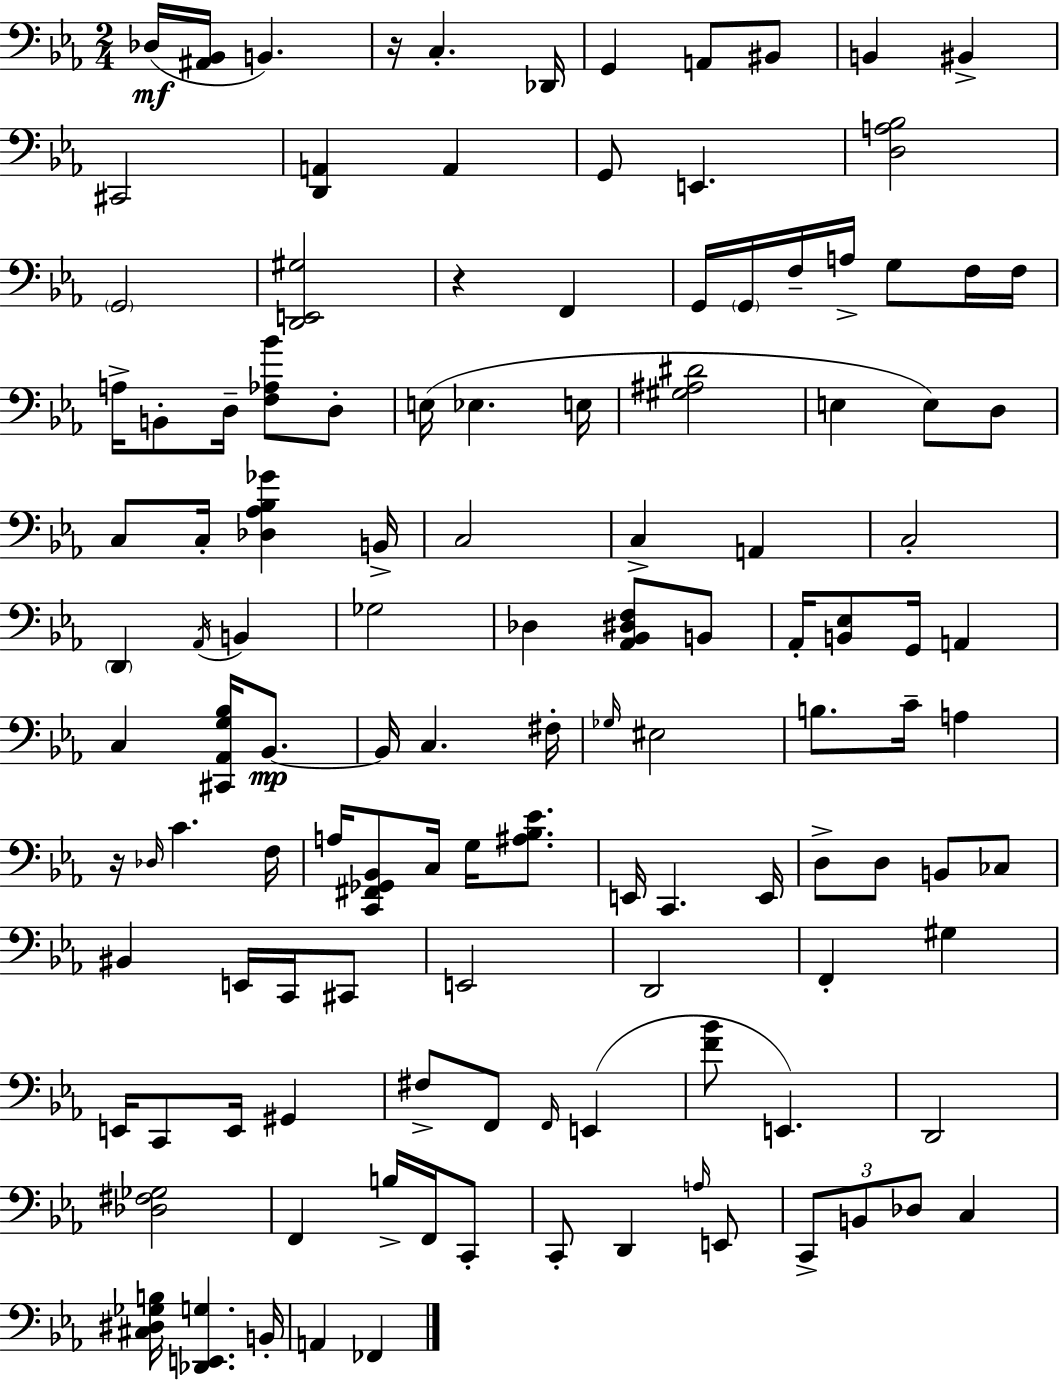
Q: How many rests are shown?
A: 3